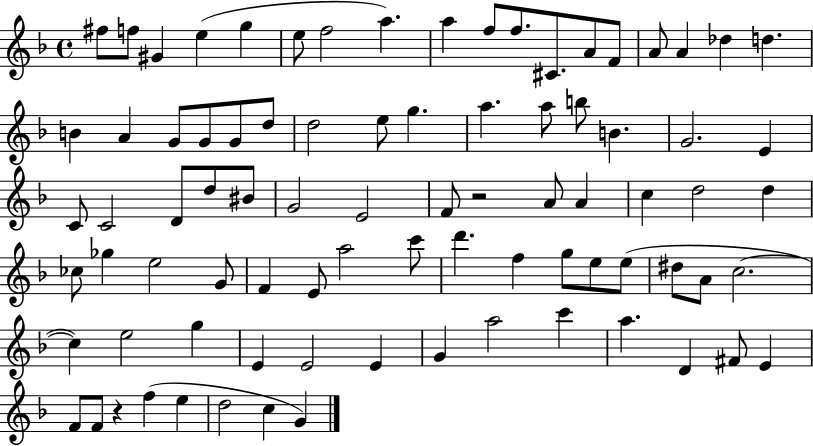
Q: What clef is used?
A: treble